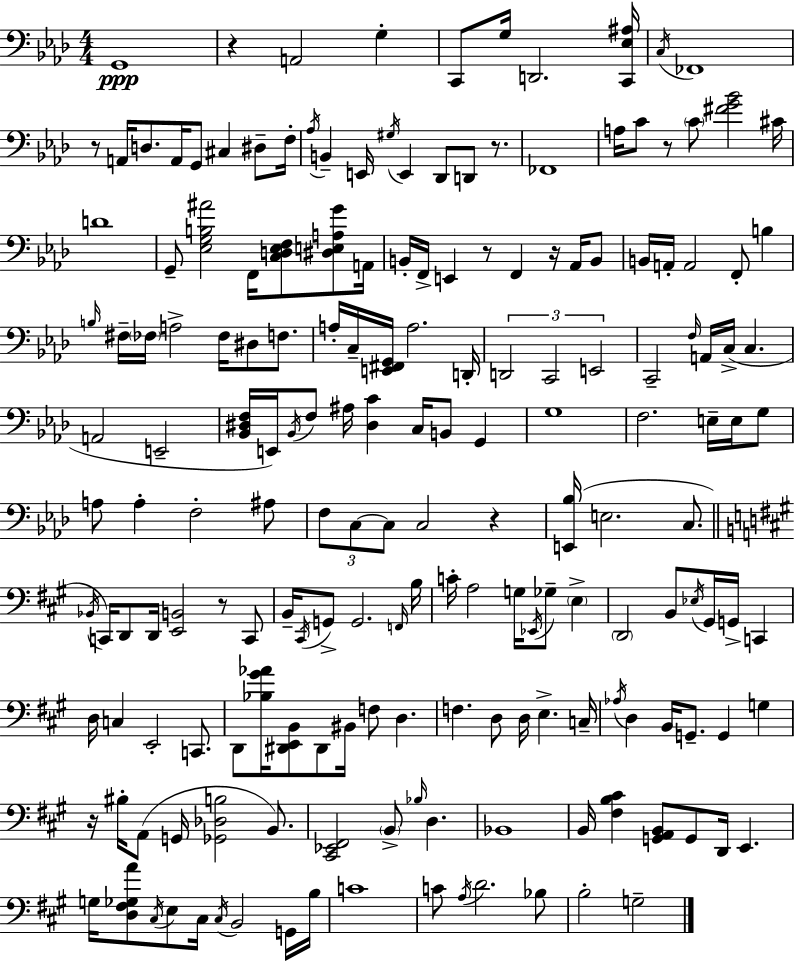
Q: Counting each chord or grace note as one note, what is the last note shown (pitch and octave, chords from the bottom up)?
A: G3